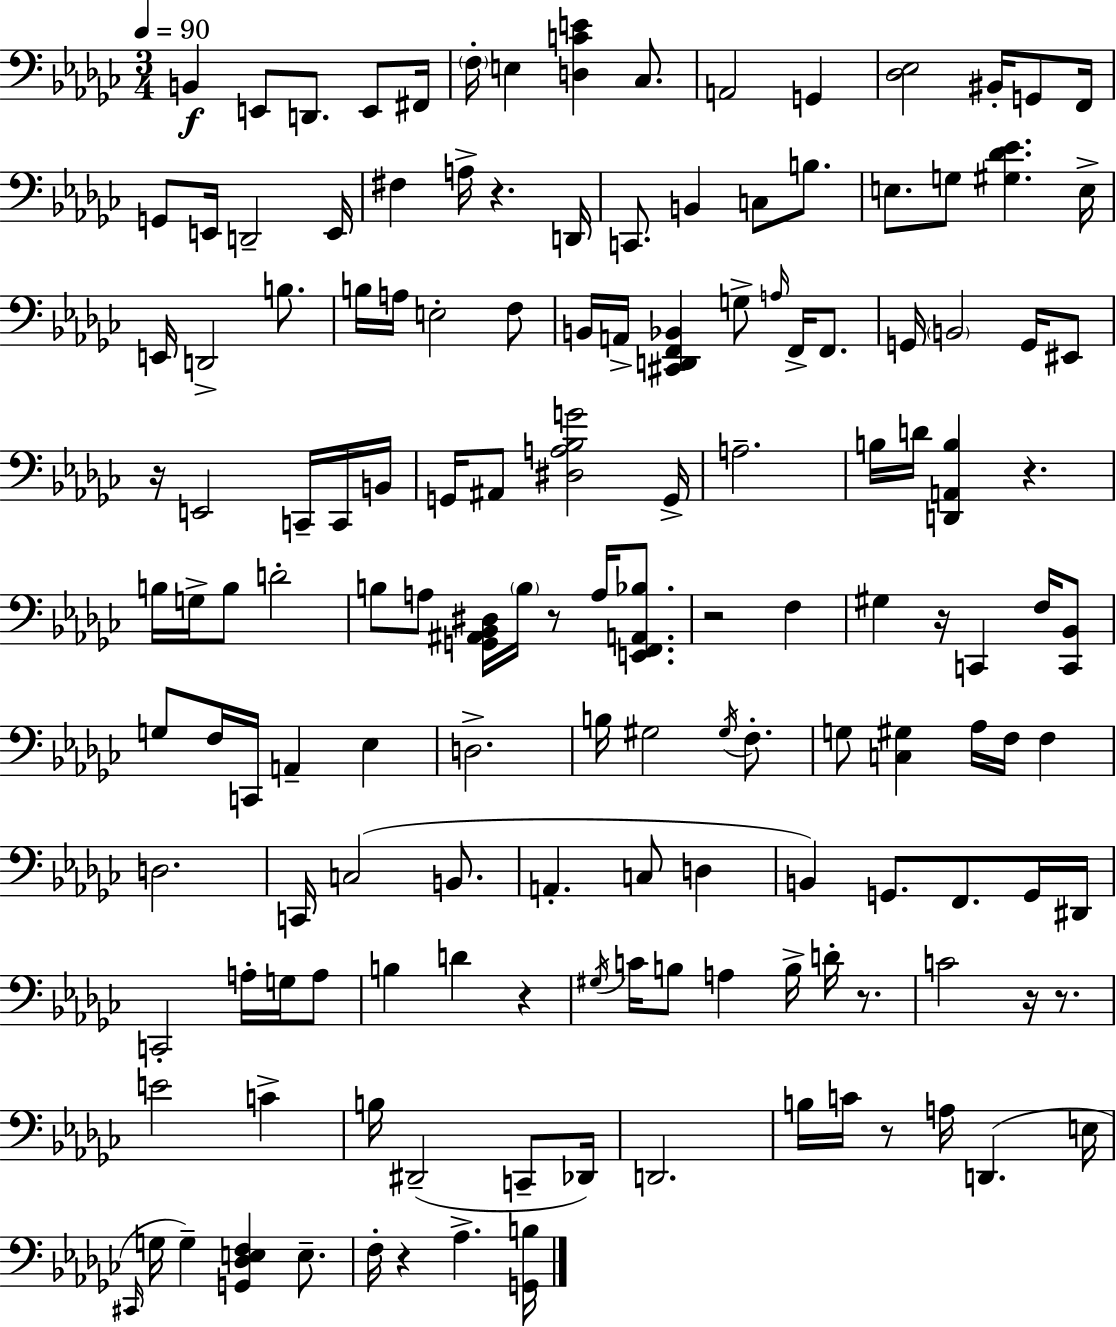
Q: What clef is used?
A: bass